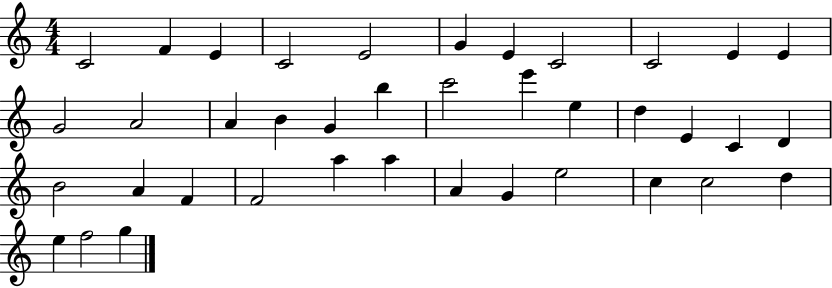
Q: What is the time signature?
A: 4/4